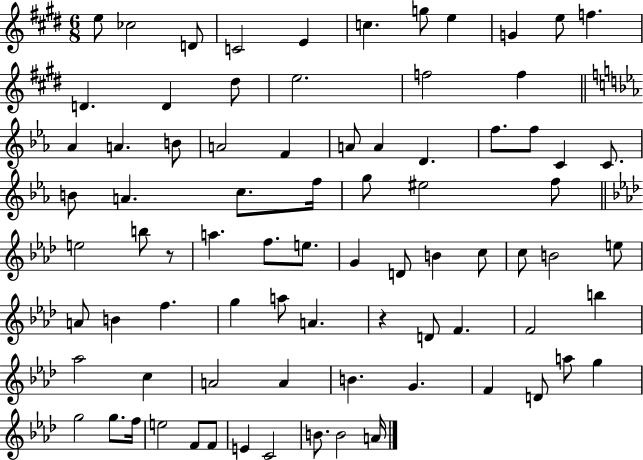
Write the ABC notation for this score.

X:1
T:
M:6/8
L:1/8
K:E
e _c4 =D | =C4 E2 | =c3 =g e2 | =G2 e =f3 |
=D3 =D2 ^d | e6 | =f4 =f2 ||
K:Eb
A2 =A3 =B | =A4 F2 | =A =A2 D3 | f3/2 f C2 C3/2 |
=B =A3 c3/2 f/2 | g ^e4 f ||
K:Ab
=e4 =b z | =a3 f3/2 =e3/2 | G2 =D =B2 c | c =B4 =e |
=A =B2 f3 | g2 =a =A3 | z2 =D F3 | F4 =b2 |
a4 c2 | =A4 =A2 | =B3 G3 | F2 =D =a g2 |
g4 g3/2 f/2 | =e4 F F | =E2 C4 | =B3/2 =B4 =A/2 |]